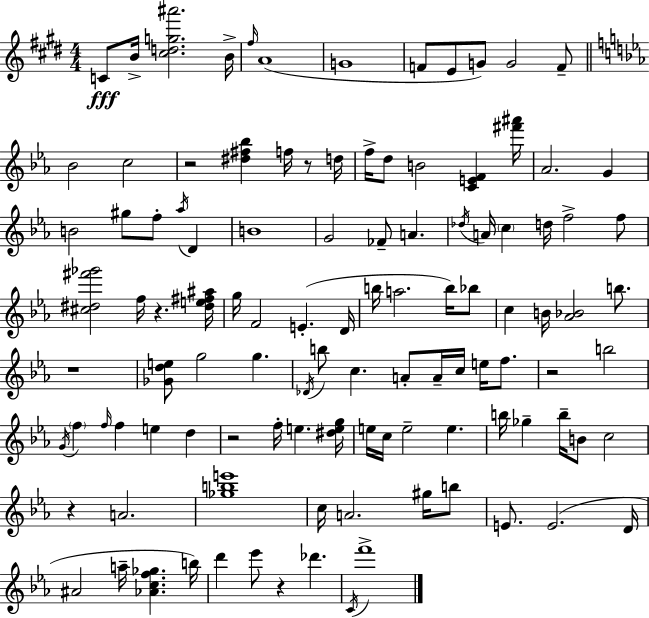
{
  \clef treble
  \numericTimeSignature
  \time 4/4
  \key e \major
  c'8\fff b'16-> <cis'' d'' g'' ais'''>2. b'16-> | \grace { fis''16 }( a'1 | g'1 | f'8 e'8 g'8) g'2 f'8-- | \break \bar "||" \break \key ees \major bes'2 c''2 | r2 <dis'' fis'' bes''>4 f''16 r8 d''16 | f''16-> d''8 b'2 <c' e' f'>4 <fis''' ais'''>16 | aes'2. g'4 | \break b'2 gis''8 f''8-. \acciaccatura { aes''16 } d'4 | b'1 | g'2 fes'8-- a'4. | \acciaccatura { des''16 } a'16 \parenthesize c''4 d''16 f''2-> f''8 | \break <cis'' dis'' fis''' ges'''>2 f''16 r4. <dis'' e'' fis'' ais''>16 | g''16 f'2 e'4.-.( d'16 | b''16 a''2. b''16) bes''8 | c''4 b'16 <aes' bes'>2 b''8. | \break r1 | <ges' d'' e''>8 g''2 g''4. | \acciaccatura { des'16 } b''8 c''4. a'8-. a'16-- c''16 e''16 f''8. | r2 b''2 | \break \acciaccatura { g'16 } \parenthesize f''4 \grace { f''16 } f''4 e''4 d''4 | r2 f''16-. e''4. <dis'' e'' g''>16 | e''16 c''16 e''2-- e''4. | b''16 ges''4-- b''16-- b'8 c''2 | \break r4 a'2. | <ges'' b'' e'''>1 | c''16 a'2. gis''16 b''8 | e'8. e'2.( d'16 | \break ais'2 a''16-- <aes' c'' f'' ges''>4. b''16) | d'''4 ees'''8 r4 des'''4. | \acciaccatura { c'16 } f'''1-> | \bar "|."
}